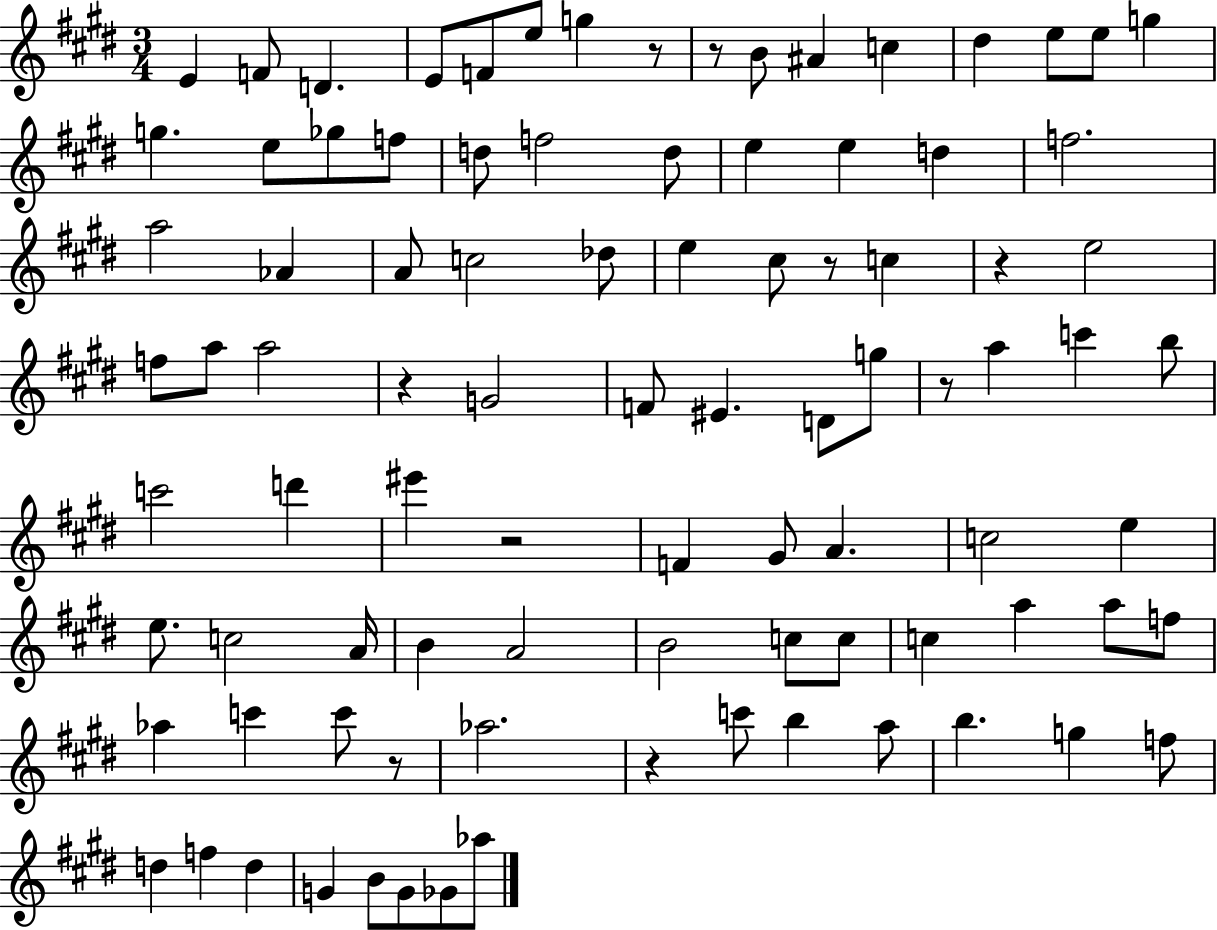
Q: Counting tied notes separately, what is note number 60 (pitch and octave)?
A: C5